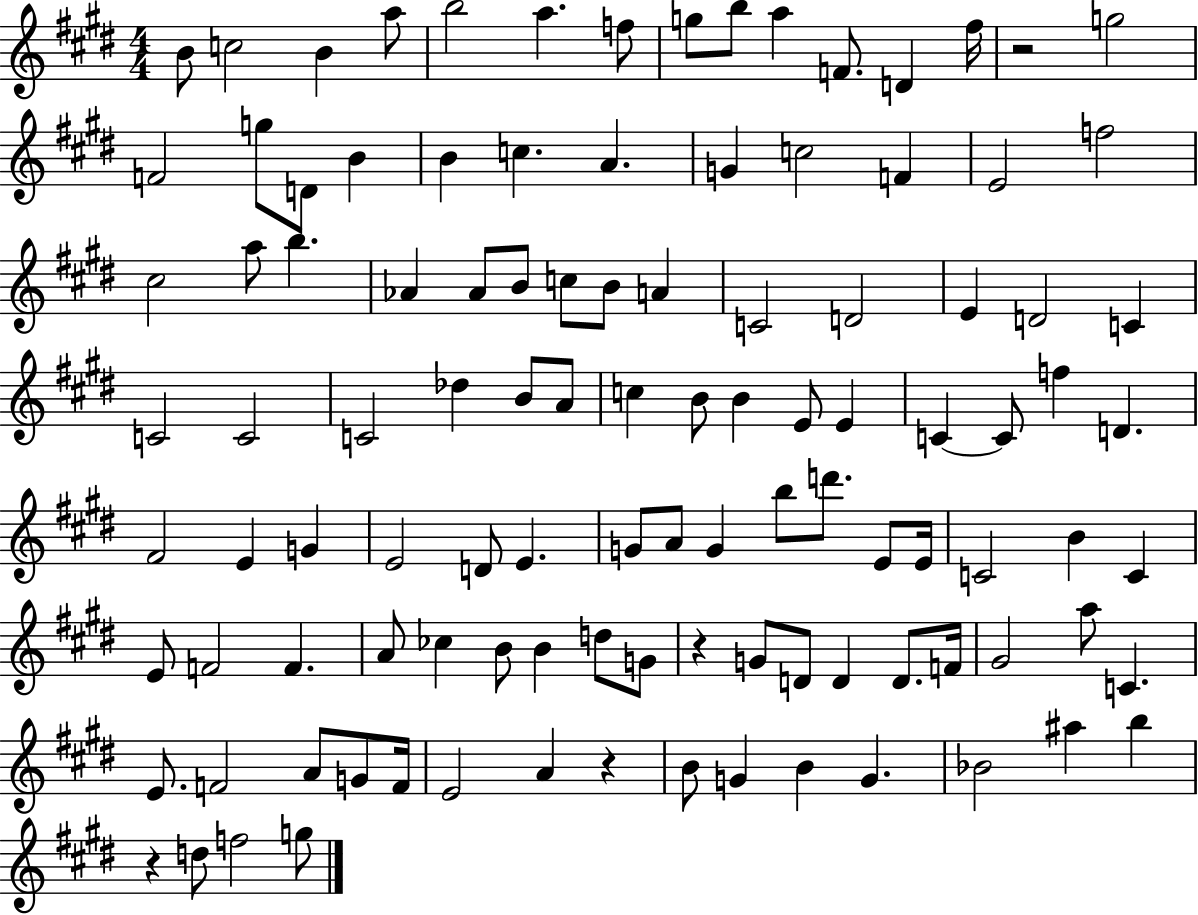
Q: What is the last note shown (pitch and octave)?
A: G5